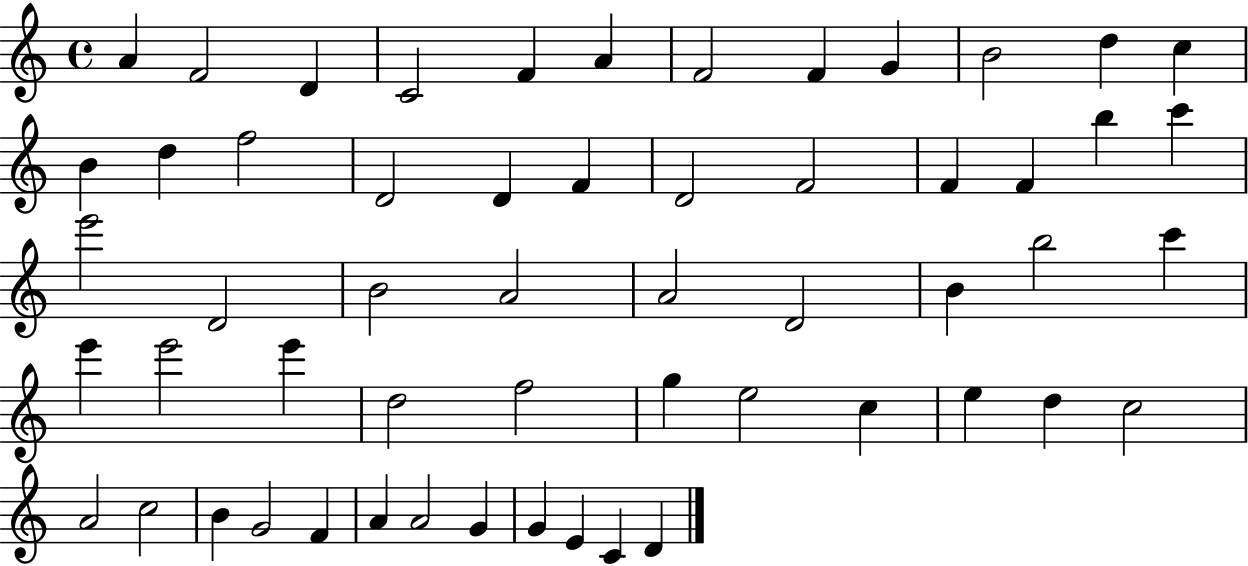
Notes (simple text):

A4/q F4/h D4/q C4/h F4/q A4/q F4/h F4/q G4/q B4/h D5/q C5/q B4/q D5/q F5/h D4/h D4/q F4/q D4/h F4/h F4/q F4/q B5/q C6/q E6/h D4/h B4/h A4/h A4/h D4/h B4/q B5/h C6/q E6/q E6/h E6/q D5/h F5/h G5/q E5/h C5/q E5/q D5/q C5/h A4/h C5/h B4/q G4/h F4/q A4/q A4/h G4/q G4/q E4/q C4/q D4/q